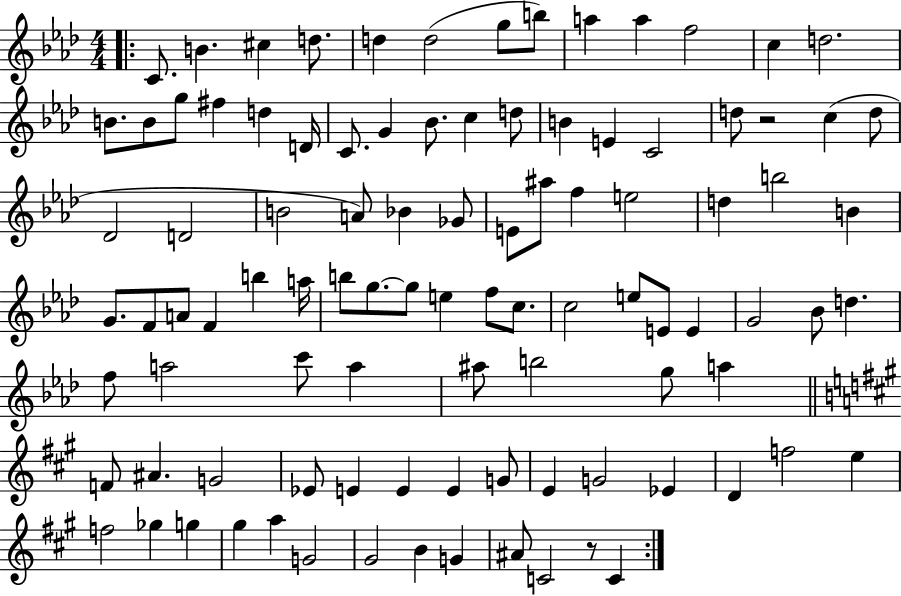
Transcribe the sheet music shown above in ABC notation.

X:1
T:
M:4/4
L:1/8
K:Ab
|: C3/2 =B3 ^c2 =d3/2 | =d2 (=d4 g =b) | =a2 =a2 f4 | c2 =d6 |
=B3/2 =B g ^f2 =d2 =D/2 | C3/2 G2 B3/2 c2 =d | =B2 =E2 C4 | =d z4 (c2 =d |
D4 =D4 | =B4 =A) _B2 _G | =E ^a f2 =e4 | =d2 =b4 =B2 |
G3/2 F =A F2 =b2 =a/2 | =b g3/2- g =e2 f c3/2 | c4 =e =E =E2 | G4 B =d3 |
f =a4 c' =a2 | ^a =b4 g =a2 ||
K:A
=F ^A3 =G4 | _E =E2 =E2 =E2 =G | E2 =G4 _E2 | D2 =f4 e2 |
=f4 _g2 =g2 | g2 a2 =G4 | G4 B2 =G2 | ^A =C4 z =C2 :|